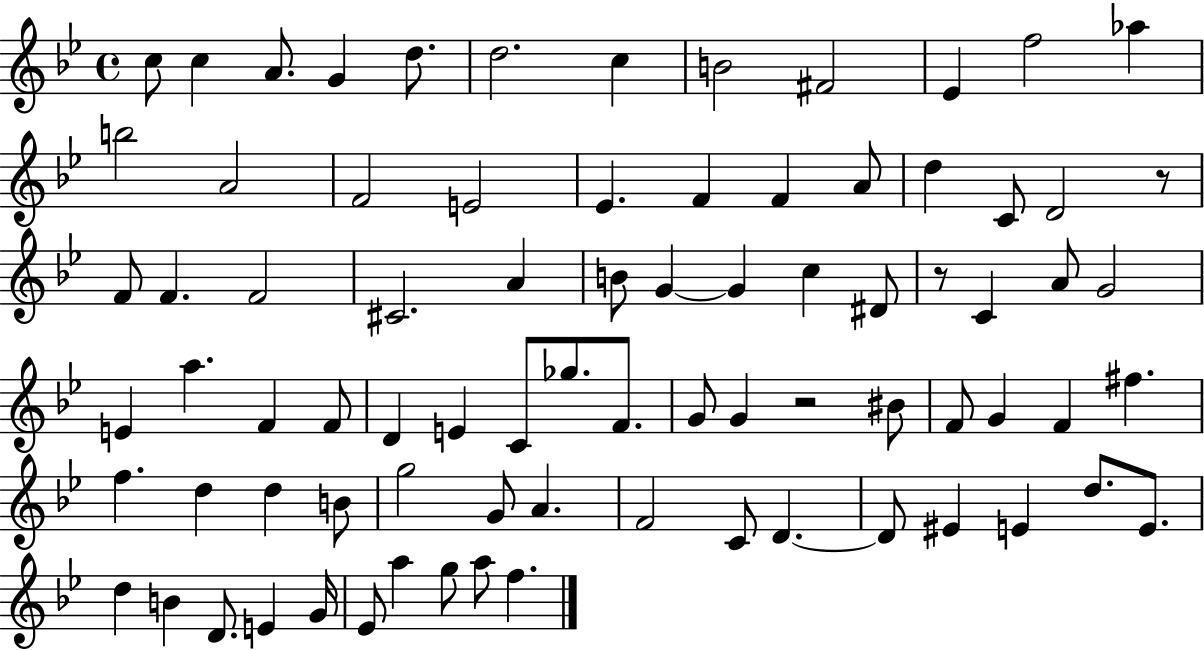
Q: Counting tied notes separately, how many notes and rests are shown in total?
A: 80